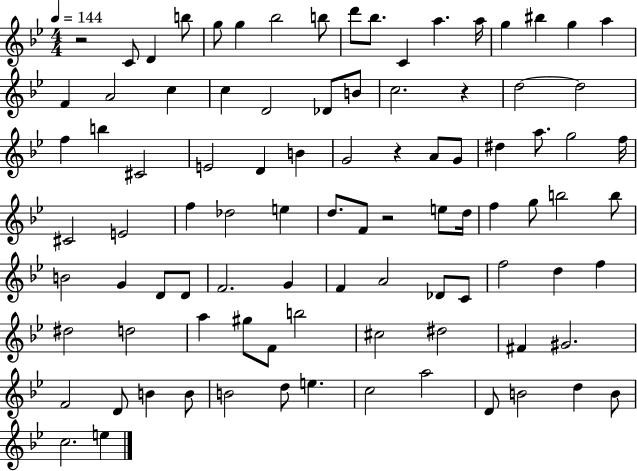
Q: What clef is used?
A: treble